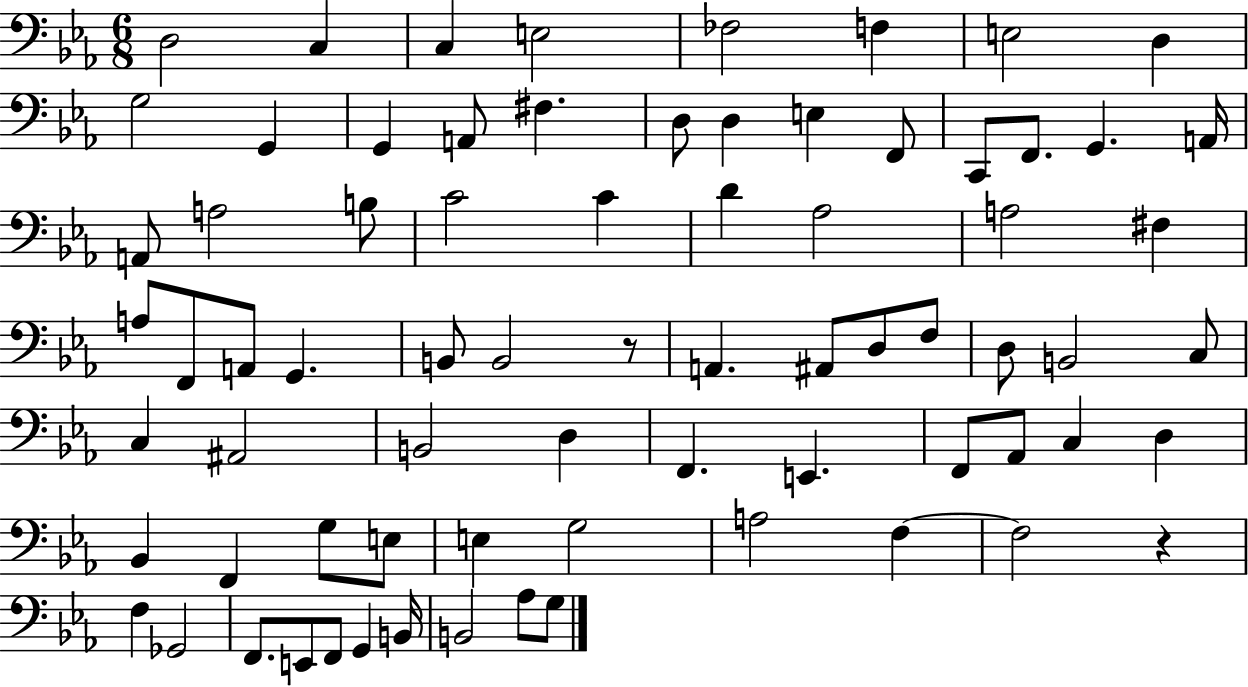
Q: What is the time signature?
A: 6/8